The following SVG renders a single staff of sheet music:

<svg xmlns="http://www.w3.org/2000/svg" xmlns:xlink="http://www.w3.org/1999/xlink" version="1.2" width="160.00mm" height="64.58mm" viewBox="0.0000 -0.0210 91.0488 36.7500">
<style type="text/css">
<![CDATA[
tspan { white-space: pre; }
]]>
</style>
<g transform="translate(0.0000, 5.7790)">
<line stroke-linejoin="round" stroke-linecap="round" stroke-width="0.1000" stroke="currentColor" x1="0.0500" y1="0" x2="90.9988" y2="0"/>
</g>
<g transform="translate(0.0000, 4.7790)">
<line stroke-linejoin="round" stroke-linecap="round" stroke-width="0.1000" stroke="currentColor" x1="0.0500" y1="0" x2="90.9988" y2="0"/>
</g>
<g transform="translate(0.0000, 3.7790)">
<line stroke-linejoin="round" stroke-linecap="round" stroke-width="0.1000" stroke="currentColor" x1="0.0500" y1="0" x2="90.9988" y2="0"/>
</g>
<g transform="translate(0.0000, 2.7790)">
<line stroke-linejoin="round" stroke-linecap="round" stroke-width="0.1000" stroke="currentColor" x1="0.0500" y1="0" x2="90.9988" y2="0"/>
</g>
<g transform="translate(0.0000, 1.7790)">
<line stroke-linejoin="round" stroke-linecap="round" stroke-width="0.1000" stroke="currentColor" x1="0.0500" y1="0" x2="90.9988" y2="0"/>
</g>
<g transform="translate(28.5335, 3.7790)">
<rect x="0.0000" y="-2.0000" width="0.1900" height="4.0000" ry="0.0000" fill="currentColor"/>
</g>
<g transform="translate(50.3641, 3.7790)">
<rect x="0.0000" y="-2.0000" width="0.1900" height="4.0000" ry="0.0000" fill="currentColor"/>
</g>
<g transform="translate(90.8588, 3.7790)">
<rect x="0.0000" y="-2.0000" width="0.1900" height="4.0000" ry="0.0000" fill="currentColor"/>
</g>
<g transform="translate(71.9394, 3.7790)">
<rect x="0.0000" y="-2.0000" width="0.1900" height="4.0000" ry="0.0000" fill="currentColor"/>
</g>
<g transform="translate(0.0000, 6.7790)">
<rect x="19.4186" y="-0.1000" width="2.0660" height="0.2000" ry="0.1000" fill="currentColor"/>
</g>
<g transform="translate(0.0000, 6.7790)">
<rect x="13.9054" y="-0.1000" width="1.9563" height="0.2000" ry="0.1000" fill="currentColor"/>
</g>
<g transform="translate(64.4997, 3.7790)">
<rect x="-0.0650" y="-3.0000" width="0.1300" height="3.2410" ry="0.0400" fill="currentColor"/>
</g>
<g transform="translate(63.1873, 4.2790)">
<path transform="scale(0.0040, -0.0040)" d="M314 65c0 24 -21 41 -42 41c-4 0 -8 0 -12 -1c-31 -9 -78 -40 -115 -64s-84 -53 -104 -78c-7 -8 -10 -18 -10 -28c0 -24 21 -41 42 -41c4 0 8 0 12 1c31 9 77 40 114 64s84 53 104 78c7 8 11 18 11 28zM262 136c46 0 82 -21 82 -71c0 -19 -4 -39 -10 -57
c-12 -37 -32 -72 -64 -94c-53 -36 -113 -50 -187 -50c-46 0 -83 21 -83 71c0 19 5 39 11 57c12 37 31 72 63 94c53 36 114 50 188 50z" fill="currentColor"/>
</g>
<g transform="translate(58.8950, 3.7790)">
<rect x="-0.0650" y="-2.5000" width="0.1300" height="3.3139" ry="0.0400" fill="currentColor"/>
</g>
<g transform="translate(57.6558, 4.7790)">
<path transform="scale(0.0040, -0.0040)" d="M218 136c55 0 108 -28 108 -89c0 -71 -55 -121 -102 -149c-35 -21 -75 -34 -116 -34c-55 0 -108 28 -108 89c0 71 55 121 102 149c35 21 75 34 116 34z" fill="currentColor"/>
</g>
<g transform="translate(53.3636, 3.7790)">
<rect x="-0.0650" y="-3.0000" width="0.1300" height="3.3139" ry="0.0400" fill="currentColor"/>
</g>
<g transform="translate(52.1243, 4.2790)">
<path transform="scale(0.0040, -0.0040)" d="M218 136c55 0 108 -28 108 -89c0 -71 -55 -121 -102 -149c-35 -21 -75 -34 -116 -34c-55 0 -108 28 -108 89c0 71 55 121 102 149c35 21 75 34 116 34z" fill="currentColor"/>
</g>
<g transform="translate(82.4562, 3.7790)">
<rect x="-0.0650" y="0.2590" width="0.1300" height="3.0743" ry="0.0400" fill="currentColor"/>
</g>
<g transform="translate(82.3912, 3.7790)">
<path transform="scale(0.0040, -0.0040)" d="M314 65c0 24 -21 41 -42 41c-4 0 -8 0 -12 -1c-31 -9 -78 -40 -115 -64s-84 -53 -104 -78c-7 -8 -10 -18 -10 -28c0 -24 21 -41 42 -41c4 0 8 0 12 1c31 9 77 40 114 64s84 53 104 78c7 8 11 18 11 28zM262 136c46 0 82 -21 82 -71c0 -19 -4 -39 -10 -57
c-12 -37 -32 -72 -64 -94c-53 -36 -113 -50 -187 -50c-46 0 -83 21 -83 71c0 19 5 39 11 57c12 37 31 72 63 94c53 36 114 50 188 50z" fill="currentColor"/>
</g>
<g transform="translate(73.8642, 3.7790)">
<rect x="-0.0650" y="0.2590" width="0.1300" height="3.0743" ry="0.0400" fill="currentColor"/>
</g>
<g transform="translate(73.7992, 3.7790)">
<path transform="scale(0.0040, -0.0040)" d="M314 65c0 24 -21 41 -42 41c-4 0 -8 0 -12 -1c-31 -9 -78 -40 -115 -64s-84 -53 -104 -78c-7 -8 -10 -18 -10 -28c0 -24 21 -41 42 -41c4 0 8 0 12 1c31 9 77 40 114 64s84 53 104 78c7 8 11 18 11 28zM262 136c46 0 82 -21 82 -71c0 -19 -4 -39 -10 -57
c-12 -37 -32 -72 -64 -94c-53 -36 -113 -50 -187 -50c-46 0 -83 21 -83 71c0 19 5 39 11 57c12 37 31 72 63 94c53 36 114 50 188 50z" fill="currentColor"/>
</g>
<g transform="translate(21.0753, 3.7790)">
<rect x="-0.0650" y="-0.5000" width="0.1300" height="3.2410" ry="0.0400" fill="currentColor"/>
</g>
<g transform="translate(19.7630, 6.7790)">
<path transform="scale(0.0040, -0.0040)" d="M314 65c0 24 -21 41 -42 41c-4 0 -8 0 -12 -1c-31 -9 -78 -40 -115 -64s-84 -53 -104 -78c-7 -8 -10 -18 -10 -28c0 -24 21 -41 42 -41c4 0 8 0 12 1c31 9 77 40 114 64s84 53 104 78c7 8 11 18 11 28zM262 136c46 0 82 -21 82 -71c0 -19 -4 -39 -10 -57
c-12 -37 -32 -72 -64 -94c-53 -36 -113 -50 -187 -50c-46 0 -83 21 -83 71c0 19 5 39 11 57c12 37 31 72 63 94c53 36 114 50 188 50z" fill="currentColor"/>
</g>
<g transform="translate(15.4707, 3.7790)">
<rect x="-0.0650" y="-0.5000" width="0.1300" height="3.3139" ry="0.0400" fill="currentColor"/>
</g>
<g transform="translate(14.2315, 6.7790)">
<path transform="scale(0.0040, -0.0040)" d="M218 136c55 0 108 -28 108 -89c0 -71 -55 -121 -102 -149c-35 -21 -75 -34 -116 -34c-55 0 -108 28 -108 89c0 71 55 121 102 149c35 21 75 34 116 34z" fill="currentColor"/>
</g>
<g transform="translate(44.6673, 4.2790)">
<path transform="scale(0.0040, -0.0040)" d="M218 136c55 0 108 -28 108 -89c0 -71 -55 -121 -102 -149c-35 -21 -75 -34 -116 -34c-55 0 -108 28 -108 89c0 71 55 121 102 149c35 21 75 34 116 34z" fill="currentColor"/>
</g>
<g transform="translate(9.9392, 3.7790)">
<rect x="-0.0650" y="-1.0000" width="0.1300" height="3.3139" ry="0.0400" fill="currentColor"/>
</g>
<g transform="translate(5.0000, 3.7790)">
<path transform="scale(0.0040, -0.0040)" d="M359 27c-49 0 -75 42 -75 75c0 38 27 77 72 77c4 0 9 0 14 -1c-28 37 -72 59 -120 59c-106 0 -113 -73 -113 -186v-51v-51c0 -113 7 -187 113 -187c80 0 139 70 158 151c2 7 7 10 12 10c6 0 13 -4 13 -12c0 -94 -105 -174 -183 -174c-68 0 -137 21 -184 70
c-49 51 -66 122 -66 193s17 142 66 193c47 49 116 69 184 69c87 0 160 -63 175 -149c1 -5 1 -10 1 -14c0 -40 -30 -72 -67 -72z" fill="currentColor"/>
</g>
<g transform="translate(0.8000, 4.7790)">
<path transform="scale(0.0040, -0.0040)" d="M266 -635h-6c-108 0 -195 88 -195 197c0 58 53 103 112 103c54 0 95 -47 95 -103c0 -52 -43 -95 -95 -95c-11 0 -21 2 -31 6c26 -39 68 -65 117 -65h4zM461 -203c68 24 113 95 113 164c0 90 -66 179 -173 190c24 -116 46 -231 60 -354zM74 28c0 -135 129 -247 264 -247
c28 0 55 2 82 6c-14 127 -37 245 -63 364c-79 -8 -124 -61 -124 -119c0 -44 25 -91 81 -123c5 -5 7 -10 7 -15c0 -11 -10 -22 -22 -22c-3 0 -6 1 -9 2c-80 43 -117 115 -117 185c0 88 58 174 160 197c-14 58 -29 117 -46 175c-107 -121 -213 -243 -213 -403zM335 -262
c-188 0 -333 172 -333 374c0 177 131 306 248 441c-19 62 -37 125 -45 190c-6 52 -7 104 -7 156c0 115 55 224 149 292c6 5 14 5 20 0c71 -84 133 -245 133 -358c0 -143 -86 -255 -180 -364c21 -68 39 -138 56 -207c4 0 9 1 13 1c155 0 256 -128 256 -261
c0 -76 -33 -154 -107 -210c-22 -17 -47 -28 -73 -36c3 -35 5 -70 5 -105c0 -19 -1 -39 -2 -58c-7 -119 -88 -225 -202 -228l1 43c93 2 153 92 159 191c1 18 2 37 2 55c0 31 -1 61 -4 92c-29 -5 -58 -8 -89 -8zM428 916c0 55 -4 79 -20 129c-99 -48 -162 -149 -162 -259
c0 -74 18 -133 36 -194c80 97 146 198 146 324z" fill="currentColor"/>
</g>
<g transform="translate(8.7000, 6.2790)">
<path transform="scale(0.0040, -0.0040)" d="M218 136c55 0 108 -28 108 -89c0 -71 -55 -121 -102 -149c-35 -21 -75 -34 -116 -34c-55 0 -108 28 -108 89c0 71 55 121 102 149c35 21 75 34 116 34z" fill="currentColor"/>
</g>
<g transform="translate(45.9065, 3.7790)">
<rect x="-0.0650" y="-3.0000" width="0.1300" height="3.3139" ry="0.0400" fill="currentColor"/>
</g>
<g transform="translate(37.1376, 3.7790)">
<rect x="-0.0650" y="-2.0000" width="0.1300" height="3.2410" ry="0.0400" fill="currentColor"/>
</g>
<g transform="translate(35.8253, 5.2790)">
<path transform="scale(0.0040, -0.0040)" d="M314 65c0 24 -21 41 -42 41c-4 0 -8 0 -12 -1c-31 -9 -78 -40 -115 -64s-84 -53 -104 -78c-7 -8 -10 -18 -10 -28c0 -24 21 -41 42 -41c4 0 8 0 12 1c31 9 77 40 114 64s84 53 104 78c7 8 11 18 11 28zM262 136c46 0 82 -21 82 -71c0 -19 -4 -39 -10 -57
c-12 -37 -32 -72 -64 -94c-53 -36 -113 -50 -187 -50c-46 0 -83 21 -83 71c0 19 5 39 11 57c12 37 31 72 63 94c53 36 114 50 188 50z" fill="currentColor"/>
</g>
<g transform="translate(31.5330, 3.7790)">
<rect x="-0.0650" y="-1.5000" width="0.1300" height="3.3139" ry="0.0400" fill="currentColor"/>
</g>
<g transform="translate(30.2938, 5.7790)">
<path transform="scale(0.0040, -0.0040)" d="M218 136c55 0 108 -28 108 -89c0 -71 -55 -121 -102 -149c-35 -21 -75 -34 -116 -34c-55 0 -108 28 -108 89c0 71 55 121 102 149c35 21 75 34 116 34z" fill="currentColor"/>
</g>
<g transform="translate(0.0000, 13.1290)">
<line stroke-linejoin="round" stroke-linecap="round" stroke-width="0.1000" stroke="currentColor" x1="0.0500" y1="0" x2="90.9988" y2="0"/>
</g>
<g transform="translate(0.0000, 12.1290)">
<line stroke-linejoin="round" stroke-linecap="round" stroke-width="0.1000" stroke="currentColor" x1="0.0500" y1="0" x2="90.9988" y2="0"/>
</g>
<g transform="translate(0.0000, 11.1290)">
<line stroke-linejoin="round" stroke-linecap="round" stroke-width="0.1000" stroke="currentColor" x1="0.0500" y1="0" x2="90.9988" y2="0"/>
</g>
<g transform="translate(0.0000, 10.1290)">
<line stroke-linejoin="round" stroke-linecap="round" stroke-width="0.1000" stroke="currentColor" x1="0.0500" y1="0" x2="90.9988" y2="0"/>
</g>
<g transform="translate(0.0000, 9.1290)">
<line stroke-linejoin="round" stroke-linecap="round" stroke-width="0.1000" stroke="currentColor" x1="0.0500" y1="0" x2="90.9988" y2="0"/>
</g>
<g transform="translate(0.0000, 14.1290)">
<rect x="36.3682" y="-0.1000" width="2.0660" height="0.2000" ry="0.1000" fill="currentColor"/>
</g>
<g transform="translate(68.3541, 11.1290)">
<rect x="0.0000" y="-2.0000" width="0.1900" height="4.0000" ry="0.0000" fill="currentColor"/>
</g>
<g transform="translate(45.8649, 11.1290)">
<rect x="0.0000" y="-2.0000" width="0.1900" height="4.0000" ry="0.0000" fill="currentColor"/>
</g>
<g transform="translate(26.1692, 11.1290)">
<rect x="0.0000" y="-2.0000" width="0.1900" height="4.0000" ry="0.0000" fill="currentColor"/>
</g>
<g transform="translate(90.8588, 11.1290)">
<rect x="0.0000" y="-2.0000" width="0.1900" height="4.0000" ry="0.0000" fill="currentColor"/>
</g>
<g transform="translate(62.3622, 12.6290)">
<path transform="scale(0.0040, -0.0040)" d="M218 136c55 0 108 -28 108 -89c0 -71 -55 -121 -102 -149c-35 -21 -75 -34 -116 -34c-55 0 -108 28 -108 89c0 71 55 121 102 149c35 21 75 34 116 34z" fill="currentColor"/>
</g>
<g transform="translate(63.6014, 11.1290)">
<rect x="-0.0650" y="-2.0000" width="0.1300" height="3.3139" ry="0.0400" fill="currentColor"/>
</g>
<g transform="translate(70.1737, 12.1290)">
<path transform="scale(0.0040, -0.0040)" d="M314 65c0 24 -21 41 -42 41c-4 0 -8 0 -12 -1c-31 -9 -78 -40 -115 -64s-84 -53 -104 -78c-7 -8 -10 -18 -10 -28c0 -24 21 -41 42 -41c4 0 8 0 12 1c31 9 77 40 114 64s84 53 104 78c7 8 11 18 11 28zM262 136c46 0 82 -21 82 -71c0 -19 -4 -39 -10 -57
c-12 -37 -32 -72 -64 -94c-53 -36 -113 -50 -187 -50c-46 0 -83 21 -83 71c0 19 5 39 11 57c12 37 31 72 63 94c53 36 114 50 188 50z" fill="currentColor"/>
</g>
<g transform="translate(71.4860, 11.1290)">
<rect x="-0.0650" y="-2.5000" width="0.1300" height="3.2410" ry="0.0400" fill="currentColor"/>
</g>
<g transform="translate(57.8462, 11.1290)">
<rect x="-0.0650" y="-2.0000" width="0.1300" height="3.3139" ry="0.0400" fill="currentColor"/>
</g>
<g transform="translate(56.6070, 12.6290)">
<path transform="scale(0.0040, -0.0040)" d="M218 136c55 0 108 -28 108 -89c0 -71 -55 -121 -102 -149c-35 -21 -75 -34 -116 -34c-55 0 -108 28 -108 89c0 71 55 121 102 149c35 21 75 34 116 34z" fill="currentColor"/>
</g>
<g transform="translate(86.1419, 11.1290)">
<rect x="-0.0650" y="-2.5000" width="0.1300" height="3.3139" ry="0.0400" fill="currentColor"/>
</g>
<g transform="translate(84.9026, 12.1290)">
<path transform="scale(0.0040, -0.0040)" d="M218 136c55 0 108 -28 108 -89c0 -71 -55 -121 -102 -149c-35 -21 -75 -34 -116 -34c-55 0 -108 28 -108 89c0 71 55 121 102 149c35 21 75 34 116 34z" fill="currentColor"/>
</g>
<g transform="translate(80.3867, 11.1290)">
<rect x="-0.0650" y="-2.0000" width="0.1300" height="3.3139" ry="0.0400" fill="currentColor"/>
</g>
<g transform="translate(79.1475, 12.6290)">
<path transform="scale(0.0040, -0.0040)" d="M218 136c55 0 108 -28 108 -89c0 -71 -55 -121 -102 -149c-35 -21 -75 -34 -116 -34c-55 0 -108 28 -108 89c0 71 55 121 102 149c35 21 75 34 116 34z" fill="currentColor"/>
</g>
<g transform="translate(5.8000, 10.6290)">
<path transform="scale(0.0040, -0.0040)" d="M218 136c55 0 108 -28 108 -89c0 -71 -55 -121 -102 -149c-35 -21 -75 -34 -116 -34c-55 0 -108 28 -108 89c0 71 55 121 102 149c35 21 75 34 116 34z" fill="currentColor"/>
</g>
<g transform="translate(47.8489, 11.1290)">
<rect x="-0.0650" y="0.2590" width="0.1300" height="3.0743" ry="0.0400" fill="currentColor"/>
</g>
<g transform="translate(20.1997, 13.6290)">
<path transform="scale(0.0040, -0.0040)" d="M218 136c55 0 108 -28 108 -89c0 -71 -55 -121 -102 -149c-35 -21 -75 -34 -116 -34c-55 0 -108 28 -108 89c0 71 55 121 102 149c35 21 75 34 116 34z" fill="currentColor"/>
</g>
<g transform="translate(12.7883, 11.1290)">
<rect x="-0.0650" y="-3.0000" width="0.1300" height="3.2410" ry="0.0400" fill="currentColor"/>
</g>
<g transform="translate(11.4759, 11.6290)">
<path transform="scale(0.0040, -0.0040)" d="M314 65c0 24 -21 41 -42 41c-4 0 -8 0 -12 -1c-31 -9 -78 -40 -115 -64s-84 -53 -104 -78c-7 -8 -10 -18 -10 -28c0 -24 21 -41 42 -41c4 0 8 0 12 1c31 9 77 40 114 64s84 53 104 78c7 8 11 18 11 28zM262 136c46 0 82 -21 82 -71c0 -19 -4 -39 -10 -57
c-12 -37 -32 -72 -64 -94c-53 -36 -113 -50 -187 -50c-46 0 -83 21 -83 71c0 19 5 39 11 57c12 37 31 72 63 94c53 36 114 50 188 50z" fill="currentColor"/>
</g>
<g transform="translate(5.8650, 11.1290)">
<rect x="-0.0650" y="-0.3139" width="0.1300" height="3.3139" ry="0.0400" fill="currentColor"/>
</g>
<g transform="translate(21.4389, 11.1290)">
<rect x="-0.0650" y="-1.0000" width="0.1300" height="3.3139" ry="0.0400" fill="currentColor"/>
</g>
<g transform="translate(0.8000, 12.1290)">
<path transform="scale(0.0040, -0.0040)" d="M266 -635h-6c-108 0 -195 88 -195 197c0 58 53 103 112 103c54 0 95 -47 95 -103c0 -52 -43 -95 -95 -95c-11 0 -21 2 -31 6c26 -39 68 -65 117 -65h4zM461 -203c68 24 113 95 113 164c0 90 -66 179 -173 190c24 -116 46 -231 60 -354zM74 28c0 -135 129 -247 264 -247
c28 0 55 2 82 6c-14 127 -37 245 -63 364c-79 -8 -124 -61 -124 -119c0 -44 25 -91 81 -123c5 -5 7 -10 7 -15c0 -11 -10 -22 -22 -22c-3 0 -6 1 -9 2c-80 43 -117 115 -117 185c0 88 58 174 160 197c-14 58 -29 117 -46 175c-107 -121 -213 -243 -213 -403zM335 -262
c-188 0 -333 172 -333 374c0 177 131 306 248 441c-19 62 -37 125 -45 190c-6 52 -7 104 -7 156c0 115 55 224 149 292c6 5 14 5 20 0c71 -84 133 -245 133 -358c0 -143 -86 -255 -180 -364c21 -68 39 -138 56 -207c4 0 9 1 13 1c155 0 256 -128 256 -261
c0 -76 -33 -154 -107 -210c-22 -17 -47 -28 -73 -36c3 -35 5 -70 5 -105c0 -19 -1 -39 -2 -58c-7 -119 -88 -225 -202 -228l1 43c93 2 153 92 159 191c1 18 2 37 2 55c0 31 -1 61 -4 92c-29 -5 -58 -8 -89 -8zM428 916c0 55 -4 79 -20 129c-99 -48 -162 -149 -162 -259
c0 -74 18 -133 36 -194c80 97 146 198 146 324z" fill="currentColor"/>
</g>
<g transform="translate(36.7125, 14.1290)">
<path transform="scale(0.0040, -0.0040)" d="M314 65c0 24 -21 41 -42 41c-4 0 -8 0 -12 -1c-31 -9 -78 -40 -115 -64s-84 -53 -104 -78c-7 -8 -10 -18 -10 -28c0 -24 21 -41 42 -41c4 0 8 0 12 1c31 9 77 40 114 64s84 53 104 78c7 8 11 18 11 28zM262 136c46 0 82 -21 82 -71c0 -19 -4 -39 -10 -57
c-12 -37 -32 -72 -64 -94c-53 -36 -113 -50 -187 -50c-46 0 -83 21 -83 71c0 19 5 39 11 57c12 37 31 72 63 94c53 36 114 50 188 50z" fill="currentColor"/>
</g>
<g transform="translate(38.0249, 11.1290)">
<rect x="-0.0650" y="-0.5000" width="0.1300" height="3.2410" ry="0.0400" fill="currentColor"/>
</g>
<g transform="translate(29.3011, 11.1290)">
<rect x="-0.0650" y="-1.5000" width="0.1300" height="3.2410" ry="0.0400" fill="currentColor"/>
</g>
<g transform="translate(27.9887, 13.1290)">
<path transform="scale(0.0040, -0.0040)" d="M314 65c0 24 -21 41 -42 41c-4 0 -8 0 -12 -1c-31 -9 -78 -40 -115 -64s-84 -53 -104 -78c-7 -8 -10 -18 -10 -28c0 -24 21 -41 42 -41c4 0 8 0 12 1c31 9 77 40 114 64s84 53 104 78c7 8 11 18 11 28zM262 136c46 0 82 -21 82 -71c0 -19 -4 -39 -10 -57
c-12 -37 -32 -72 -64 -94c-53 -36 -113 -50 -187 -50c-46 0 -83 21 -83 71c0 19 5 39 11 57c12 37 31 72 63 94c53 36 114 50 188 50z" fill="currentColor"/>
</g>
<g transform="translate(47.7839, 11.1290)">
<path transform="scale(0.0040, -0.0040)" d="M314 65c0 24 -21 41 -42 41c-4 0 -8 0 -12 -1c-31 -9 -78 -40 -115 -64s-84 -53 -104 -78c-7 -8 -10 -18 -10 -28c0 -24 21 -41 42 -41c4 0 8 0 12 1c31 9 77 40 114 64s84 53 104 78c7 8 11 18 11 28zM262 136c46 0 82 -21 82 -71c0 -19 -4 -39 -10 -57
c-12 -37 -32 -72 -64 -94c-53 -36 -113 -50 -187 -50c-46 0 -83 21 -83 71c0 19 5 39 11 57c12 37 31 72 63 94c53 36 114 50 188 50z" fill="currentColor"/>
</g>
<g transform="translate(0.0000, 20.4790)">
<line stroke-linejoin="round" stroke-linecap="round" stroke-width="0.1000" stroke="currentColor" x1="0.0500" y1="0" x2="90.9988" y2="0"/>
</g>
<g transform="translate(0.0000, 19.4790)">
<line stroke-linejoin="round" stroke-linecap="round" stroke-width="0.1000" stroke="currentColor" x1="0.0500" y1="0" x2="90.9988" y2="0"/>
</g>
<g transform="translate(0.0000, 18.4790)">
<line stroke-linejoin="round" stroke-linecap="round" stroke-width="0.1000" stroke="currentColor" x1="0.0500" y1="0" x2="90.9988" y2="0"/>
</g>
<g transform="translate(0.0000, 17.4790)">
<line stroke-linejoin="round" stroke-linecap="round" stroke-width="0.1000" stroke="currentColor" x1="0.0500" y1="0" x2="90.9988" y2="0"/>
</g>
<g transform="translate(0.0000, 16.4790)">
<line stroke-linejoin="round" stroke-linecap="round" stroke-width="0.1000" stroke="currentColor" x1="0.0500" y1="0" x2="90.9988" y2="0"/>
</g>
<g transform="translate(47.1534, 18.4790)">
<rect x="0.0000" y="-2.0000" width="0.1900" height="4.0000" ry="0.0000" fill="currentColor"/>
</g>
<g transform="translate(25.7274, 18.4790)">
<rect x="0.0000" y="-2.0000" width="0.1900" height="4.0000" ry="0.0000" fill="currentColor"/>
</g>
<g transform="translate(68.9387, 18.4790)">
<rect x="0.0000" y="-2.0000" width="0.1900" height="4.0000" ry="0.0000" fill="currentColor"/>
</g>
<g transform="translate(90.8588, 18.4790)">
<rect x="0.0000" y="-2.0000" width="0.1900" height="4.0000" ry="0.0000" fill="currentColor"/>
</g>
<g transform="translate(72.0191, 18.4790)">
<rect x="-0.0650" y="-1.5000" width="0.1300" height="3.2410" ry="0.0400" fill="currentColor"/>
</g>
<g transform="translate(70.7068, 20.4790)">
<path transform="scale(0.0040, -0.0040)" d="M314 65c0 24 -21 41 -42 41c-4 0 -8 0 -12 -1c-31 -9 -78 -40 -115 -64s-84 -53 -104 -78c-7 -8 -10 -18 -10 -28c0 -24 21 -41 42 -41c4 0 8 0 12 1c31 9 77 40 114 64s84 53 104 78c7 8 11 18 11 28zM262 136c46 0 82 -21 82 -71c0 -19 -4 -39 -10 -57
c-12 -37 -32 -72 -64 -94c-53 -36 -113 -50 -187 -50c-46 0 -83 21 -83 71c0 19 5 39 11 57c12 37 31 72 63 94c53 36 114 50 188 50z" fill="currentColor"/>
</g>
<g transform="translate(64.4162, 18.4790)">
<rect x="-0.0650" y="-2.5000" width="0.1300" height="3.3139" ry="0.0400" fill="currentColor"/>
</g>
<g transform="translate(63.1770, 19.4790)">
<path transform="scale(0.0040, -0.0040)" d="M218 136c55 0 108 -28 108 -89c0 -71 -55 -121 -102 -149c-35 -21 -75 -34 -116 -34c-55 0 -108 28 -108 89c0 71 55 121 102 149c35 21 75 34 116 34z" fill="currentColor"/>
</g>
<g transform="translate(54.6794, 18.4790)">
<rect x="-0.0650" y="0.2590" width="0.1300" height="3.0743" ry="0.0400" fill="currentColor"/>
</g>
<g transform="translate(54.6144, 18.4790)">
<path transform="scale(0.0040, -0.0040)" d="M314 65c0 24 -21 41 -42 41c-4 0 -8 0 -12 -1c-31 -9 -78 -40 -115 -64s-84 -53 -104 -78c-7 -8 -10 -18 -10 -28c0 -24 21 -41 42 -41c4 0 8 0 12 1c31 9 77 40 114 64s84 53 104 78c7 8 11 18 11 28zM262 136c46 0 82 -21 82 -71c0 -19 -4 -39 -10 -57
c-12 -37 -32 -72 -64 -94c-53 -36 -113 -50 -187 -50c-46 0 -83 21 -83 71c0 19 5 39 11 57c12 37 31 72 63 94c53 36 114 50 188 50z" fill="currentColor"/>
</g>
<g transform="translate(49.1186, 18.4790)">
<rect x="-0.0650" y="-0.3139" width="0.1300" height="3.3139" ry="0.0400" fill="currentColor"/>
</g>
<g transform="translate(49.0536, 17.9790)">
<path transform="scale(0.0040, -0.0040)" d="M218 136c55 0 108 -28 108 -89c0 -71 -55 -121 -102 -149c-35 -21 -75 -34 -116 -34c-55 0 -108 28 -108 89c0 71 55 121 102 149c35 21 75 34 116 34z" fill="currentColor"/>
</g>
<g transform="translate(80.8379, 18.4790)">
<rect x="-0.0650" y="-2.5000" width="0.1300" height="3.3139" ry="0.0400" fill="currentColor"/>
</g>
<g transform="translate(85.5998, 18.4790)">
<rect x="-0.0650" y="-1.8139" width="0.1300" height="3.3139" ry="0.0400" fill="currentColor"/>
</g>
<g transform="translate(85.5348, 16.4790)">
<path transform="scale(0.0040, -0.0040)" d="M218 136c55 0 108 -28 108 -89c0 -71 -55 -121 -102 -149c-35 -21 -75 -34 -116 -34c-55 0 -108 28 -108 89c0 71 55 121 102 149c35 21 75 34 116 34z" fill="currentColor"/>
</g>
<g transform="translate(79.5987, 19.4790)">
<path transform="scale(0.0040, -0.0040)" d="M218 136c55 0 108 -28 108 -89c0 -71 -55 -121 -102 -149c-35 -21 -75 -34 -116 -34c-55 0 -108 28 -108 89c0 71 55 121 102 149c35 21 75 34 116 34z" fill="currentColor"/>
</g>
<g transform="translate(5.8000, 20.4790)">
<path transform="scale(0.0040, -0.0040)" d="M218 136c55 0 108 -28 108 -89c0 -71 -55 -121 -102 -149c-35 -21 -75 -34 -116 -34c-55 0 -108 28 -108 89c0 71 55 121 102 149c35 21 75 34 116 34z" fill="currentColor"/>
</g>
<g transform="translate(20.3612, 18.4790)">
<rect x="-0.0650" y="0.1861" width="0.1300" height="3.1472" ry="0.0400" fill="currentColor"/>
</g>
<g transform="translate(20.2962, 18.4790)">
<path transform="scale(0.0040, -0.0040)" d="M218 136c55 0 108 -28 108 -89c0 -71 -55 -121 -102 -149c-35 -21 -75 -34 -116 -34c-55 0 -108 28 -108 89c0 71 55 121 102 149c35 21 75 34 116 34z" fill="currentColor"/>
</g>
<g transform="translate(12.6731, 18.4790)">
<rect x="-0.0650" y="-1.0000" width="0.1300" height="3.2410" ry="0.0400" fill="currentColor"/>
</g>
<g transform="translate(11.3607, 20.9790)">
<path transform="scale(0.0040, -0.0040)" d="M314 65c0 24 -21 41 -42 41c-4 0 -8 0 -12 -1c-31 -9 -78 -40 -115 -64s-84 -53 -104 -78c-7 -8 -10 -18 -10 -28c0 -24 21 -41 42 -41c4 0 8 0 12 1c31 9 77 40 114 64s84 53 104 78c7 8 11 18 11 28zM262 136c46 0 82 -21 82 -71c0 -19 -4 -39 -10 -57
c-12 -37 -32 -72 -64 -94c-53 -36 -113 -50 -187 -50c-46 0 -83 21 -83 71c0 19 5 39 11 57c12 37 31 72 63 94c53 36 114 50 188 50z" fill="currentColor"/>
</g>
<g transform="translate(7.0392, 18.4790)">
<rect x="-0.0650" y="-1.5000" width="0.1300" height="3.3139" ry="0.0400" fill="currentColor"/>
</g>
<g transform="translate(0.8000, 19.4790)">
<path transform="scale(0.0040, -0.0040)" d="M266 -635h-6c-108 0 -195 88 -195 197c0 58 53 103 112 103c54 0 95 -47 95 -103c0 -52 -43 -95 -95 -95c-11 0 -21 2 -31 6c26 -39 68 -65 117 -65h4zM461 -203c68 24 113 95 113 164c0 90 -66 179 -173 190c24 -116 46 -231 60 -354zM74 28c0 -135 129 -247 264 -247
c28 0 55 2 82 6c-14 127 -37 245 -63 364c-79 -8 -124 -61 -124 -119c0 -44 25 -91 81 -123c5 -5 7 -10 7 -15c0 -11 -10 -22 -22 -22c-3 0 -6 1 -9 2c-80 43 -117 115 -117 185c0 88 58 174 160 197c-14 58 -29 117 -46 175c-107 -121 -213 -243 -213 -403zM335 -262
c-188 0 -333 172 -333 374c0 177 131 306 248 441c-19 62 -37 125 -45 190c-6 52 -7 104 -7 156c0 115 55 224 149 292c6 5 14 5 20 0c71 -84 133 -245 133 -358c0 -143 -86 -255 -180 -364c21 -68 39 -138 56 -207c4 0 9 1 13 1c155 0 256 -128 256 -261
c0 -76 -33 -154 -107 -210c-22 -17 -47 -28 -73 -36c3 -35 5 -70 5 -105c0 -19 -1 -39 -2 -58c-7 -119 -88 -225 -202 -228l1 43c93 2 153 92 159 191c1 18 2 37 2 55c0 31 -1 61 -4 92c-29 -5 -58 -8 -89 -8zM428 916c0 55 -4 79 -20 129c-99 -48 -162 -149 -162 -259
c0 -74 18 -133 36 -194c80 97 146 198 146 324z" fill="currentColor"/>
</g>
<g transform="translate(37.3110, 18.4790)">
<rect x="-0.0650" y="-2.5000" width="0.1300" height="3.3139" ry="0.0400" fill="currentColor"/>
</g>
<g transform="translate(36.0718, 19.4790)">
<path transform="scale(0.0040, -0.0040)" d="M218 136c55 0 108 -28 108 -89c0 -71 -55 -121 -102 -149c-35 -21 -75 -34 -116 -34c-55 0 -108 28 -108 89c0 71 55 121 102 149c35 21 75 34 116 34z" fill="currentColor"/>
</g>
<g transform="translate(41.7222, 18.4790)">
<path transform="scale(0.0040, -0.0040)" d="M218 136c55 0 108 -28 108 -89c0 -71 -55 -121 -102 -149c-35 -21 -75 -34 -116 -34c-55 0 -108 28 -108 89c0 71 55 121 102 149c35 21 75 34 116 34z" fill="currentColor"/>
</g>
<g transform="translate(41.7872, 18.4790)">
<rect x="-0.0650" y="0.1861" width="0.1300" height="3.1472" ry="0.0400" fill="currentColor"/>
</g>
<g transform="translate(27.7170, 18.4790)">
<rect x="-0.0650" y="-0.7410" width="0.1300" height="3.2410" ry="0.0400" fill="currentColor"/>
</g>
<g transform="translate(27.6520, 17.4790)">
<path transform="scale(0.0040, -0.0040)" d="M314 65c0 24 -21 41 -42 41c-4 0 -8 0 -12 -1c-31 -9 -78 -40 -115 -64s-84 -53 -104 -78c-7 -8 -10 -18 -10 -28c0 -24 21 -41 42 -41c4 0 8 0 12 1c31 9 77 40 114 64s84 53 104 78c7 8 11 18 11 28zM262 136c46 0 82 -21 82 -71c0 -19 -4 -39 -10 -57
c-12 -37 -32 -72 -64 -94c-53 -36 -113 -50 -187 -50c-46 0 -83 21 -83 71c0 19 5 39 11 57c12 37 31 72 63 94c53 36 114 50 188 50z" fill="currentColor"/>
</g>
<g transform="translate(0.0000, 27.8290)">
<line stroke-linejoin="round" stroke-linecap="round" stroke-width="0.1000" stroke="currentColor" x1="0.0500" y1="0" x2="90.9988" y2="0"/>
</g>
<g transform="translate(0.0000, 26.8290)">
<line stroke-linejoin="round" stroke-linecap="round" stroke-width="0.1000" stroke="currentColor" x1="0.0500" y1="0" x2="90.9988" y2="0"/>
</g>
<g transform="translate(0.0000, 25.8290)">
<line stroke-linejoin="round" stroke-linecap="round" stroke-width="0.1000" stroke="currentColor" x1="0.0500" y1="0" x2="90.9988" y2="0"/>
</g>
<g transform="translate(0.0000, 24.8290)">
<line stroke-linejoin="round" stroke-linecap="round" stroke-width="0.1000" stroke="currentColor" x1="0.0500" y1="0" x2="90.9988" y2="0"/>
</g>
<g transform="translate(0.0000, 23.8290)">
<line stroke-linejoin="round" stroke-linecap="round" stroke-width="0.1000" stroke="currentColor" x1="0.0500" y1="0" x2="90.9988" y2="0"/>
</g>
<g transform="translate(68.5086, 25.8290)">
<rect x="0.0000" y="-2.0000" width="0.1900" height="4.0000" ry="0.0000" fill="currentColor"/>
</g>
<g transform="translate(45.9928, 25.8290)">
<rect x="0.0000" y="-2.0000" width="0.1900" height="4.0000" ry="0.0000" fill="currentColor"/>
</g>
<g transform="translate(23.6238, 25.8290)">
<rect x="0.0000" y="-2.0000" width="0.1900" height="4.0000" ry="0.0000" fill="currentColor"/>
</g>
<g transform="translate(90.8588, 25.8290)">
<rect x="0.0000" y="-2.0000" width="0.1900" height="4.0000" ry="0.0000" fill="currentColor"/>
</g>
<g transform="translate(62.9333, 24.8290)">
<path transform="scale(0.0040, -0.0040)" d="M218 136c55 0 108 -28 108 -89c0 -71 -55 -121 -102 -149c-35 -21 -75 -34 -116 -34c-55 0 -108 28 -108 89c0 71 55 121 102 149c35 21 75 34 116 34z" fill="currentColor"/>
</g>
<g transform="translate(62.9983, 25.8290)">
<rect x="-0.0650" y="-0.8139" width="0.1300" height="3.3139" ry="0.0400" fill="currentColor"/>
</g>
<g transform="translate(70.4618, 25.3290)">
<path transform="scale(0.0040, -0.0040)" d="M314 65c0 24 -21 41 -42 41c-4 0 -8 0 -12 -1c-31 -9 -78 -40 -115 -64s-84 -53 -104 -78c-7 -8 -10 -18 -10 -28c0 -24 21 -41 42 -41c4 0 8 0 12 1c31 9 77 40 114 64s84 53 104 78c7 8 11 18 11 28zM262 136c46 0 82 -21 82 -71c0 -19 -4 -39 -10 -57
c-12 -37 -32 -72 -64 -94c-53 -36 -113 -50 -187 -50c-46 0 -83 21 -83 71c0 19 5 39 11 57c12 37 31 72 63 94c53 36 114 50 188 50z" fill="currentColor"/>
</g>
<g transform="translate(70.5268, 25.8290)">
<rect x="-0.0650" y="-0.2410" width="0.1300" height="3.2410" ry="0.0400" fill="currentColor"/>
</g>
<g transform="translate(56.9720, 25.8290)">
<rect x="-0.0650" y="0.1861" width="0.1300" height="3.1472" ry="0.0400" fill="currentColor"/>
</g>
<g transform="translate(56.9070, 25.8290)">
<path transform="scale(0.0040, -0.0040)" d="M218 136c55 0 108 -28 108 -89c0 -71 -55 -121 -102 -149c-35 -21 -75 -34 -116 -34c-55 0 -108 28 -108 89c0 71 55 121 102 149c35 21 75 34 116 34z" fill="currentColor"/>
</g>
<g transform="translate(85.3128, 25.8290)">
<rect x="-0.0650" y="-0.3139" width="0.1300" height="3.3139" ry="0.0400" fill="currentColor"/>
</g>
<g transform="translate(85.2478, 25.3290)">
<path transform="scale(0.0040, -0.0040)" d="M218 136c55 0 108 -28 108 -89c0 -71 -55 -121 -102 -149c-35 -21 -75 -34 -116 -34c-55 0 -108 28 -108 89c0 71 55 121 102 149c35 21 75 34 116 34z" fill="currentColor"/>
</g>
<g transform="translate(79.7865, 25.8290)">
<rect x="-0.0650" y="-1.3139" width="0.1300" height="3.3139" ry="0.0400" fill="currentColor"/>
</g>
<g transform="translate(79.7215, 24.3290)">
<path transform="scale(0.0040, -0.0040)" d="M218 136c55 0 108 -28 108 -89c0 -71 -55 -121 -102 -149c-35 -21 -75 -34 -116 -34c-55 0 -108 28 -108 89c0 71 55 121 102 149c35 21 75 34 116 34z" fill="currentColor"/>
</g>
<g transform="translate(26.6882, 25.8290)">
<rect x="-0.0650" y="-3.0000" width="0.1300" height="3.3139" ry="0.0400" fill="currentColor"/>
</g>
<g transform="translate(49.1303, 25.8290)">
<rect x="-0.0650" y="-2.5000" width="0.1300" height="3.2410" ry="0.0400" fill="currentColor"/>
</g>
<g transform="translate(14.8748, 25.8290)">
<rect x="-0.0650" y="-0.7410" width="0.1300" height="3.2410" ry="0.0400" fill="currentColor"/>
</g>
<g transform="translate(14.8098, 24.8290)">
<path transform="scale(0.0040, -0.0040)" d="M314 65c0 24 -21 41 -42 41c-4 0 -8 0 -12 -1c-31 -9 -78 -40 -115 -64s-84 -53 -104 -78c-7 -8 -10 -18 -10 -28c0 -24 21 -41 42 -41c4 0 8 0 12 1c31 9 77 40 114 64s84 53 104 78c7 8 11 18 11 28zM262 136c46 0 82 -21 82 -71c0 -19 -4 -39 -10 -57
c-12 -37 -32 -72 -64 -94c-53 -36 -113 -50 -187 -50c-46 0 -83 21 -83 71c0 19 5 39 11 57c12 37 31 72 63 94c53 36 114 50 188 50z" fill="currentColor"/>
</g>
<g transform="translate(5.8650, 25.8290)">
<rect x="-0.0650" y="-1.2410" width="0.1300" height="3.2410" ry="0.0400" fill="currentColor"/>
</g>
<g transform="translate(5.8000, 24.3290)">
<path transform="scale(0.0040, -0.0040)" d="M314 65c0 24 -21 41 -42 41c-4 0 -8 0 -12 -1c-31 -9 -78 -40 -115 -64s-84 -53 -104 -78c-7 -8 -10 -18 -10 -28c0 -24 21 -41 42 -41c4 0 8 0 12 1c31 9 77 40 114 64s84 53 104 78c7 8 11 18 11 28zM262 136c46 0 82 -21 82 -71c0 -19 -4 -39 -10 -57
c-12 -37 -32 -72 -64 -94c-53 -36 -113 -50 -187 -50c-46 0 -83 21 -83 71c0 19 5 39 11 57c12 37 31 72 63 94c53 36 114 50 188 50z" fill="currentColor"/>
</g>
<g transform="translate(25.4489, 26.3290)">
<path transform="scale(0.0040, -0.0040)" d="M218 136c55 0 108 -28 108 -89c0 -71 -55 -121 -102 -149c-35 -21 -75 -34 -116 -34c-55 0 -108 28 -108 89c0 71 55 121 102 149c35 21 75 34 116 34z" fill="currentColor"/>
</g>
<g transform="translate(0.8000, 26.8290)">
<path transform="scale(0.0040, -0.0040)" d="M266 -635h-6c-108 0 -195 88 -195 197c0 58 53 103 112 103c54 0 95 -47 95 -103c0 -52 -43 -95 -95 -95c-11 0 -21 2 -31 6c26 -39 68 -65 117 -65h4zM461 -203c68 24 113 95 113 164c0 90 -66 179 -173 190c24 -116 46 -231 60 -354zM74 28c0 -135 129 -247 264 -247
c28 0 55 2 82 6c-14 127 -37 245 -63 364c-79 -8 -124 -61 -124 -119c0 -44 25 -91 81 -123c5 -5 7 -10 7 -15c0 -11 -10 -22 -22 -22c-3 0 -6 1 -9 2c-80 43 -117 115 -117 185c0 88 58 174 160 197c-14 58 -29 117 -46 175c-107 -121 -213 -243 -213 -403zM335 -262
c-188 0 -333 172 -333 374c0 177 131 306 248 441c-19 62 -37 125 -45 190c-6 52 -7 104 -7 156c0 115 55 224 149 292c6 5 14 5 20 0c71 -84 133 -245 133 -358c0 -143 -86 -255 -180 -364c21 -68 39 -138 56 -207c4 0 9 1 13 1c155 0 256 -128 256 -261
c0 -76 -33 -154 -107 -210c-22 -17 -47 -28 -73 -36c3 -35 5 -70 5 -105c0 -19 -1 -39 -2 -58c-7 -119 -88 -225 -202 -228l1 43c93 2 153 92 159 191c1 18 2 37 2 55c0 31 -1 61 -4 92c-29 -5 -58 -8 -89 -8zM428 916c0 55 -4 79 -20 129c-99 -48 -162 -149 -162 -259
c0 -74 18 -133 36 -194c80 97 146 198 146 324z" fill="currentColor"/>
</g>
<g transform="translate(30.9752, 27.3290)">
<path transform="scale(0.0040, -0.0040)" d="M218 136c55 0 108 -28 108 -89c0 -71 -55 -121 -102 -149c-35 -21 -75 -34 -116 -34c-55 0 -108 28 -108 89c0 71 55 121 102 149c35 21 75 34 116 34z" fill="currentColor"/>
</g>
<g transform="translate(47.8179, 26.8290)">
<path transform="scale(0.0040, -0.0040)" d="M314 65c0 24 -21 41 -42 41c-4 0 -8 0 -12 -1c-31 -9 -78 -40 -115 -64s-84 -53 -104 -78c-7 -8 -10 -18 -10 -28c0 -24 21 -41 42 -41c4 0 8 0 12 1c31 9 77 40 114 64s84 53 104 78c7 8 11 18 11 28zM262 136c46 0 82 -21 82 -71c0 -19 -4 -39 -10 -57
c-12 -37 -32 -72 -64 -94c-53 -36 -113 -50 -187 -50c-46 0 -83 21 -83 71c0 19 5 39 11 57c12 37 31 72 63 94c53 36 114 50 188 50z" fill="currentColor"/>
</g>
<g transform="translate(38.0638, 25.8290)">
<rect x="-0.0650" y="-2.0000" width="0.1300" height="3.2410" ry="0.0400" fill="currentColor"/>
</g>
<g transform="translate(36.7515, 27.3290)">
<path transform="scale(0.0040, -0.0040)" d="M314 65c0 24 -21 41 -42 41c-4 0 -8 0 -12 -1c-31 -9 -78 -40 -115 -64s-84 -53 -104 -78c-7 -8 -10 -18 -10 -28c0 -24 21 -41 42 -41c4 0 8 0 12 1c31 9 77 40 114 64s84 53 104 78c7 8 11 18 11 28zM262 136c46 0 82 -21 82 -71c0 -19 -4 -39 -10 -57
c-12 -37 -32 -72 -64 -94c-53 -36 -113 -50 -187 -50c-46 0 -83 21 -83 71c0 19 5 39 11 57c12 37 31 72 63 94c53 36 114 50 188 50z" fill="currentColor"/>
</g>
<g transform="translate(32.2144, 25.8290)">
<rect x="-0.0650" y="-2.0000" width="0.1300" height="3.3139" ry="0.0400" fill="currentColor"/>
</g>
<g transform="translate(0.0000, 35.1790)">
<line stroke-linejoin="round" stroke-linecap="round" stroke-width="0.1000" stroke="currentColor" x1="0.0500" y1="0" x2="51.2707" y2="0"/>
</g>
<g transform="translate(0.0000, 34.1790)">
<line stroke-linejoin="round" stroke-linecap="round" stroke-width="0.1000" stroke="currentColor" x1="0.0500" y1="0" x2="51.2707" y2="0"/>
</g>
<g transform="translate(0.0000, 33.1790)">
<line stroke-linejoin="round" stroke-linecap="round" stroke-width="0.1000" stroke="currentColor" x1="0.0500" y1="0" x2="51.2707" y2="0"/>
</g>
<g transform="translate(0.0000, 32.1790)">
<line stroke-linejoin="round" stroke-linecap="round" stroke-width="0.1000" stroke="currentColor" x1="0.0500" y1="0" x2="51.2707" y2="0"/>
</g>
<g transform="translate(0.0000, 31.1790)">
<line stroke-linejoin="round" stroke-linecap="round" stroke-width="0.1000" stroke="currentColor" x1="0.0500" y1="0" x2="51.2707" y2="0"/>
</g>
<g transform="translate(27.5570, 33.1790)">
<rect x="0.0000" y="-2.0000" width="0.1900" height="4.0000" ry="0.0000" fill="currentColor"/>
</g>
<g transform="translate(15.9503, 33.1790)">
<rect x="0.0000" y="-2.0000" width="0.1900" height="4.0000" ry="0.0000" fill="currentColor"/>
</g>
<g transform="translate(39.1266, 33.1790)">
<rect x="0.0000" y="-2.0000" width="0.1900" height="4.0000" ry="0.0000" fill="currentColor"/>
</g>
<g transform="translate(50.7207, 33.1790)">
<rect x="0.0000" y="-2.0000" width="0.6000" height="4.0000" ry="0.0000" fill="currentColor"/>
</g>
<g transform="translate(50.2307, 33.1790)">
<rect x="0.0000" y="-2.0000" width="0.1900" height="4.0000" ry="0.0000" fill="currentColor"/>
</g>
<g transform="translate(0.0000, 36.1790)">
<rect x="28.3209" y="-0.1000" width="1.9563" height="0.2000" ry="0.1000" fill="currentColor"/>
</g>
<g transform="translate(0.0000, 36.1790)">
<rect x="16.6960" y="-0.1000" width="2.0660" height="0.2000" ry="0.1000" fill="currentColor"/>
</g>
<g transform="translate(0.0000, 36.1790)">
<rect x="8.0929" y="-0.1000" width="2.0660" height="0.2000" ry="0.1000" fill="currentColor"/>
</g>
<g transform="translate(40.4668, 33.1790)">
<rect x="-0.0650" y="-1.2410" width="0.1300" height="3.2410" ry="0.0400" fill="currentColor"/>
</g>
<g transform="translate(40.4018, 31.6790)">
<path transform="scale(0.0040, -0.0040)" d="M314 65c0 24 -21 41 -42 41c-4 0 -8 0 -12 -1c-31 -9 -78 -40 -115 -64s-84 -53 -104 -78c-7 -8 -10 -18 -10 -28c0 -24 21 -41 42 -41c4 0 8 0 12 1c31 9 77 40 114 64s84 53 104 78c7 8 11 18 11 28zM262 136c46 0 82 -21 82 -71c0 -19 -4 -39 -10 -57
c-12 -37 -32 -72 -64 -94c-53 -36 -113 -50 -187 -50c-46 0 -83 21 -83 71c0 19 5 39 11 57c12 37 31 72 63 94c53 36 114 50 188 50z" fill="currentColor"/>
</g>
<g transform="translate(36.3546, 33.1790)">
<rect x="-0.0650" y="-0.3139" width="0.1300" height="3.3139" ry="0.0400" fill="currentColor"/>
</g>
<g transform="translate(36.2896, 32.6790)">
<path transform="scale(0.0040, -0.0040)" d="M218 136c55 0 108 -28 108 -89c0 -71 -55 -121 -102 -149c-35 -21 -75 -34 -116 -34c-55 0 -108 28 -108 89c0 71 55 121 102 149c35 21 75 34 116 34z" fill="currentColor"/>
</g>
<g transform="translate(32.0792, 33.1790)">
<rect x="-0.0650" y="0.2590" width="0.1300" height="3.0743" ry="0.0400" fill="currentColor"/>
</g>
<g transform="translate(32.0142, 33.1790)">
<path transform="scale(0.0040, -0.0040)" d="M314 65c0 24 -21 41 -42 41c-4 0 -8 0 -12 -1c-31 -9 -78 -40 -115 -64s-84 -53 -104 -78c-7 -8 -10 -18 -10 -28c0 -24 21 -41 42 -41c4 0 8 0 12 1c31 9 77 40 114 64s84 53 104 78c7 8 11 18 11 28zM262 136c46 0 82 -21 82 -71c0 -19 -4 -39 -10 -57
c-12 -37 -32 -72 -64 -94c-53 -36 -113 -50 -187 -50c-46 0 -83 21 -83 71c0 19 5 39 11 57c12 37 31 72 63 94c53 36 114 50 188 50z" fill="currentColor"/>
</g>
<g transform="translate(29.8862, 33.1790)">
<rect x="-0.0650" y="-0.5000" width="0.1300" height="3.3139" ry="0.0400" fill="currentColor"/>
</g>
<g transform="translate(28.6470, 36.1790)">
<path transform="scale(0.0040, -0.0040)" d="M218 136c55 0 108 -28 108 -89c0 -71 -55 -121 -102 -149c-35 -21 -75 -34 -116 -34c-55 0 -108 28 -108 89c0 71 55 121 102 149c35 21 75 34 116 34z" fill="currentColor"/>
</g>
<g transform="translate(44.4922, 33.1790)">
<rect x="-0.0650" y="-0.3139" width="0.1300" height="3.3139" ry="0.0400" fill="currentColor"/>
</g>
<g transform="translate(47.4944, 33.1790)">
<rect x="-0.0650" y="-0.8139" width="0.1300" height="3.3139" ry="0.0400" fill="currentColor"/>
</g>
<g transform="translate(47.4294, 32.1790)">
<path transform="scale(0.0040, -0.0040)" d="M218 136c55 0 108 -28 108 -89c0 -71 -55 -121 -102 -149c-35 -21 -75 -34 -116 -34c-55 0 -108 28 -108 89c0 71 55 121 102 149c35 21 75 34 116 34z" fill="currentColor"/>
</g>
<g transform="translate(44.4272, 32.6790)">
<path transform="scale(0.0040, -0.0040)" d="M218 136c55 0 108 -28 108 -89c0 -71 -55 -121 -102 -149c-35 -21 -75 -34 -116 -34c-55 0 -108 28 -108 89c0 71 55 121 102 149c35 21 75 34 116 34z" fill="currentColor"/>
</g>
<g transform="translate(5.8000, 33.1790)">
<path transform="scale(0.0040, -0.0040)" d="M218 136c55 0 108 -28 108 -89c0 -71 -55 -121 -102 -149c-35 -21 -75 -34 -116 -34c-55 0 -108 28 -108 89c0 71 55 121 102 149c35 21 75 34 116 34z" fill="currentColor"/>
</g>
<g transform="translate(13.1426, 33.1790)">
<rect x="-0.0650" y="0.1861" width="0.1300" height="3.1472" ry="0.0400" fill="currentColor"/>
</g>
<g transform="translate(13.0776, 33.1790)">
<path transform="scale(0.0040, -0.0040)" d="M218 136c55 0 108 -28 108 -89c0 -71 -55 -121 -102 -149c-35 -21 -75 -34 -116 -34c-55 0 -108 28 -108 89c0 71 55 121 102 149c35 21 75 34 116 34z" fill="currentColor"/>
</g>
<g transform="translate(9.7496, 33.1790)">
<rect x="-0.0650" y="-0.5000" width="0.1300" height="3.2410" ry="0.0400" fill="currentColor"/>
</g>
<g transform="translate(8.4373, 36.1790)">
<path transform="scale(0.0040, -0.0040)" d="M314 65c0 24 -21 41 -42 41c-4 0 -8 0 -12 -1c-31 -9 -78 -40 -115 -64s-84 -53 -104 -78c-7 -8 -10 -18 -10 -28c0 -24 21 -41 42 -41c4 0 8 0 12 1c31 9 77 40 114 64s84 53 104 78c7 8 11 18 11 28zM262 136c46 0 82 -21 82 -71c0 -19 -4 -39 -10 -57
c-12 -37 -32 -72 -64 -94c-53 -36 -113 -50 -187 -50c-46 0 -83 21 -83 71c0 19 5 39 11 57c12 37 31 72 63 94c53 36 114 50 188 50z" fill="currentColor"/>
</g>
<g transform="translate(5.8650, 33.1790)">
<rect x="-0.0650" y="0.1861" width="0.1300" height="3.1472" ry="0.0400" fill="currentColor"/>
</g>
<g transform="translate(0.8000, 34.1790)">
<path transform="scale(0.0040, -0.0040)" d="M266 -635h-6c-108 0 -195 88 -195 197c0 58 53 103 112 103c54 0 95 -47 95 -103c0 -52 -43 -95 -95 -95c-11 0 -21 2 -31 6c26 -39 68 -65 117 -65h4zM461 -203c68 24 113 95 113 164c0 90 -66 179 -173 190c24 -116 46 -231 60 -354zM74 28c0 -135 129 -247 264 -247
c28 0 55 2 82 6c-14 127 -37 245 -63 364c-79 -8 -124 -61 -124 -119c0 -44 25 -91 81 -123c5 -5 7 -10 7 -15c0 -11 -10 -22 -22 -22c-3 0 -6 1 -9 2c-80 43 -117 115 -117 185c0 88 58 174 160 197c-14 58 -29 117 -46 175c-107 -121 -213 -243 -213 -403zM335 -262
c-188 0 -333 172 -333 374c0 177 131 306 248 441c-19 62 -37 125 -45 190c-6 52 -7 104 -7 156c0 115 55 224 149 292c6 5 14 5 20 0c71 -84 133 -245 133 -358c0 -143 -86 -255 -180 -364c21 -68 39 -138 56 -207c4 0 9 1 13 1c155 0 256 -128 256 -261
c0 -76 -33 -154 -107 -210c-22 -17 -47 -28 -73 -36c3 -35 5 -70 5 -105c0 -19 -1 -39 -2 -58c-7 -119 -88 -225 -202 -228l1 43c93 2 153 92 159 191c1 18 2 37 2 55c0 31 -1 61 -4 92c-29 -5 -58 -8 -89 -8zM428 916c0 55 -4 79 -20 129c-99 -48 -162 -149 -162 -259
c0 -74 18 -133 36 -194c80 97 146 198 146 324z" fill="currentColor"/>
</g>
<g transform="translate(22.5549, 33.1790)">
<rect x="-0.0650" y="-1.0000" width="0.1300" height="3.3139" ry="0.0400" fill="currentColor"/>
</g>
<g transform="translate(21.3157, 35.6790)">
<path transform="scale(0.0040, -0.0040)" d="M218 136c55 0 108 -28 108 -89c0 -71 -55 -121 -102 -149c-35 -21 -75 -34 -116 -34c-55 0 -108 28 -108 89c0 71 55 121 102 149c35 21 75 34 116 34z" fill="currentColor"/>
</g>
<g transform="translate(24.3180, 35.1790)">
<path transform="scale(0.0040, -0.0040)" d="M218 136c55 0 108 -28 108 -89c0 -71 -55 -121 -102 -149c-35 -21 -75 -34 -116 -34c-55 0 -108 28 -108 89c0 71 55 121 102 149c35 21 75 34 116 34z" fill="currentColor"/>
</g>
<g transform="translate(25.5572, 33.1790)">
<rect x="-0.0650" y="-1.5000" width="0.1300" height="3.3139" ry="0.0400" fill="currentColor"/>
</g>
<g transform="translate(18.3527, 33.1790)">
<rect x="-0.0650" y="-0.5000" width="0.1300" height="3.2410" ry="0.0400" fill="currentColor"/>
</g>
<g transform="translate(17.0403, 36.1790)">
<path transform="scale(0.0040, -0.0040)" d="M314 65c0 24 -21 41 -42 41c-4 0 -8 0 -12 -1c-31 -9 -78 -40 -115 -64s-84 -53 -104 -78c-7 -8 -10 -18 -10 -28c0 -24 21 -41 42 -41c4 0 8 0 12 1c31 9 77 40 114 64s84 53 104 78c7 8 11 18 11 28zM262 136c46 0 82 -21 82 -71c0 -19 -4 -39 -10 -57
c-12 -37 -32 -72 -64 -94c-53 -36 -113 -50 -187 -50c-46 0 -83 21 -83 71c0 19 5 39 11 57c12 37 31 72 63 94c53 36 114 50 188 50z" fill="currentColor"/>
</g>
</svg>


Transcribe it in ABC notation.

X:1
T:
M:C
L:1/8
K:C
D2 C2 C4 | E2 F4 A2 | A2 G2 A4 | B4 B4 |
c2 A4 D2 | E4 C4 | B4 F2 F2 | G4 F2 G2 |
E2 D4 B2 | d4 G2 B2 | c2 B4 G2 | E4 G2 f2 |
e4 d4 | A2 F2 F4 | G4 B2 d2 | c4 e2 c2 |
B2 C4 B2 | C4 D2 E2 | C2 B4 c2 | e4 c2 d2 |]